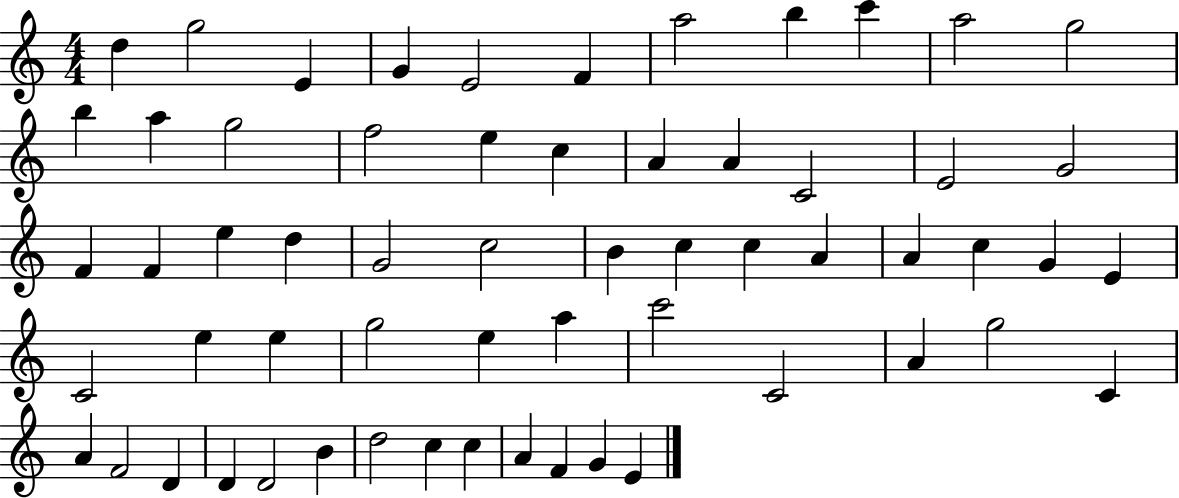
{
  \clef treble
  \numericTimeSignature
  \time 4/4
  \key c \major
  d''4 g''2 e'4 | g'4 e'2 f'4 | a''2 b''4 c'''4 | a''2 g''2 | \break b''4 a''4 g''2 | f''2 e''4 c''4 | a'4 a'4 c'2 | e'2 g'2 | \break f'4 f'4 e''4 d''4 | g'2 c''2 | b'4 c''4 c''4 a'4 | a'4 c''4 g'4 e'4 | \break c'2 e''4 e''4 | g''2 e''4 a''4 | c'''2 c'2 | a'4 g''2 c'4 | \break a'4 f'2 d'4 | d'4 d'2 b'4 | d''2 c''4 c''4 | a'4 f'4 g'4 e'4 | \break \bar "|."
}